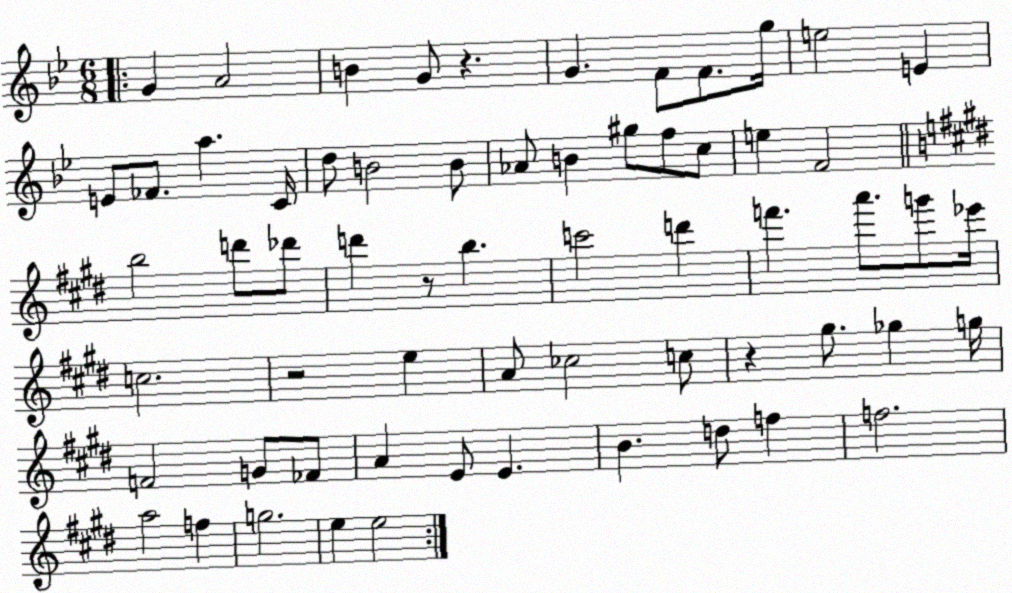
X:1
T:
M:6/8
L:1/8
K:Bb
|: G2 A4 | =B2 G z3 | G3 F F3/2 g/2 | =e4 =E2 |
=E _F3/2 a3 C/2 | d =B4 =B | _A =B2 ^g f c | =e2 F4 ||
K:E
b4 =d' _d' | =d'2 z b3 | =c'4 =d'2 | =f'3 a'3/2 =g' _e'/2 |
=c6 | z4 e2 | A _c4 =c | z2 g3/2 _g2 =g/2 |
=F4 =G _F | A2 E E3 | B3 =d =f2 | =f6 |
a4 =f2 | =g6 | e2 e4 :|